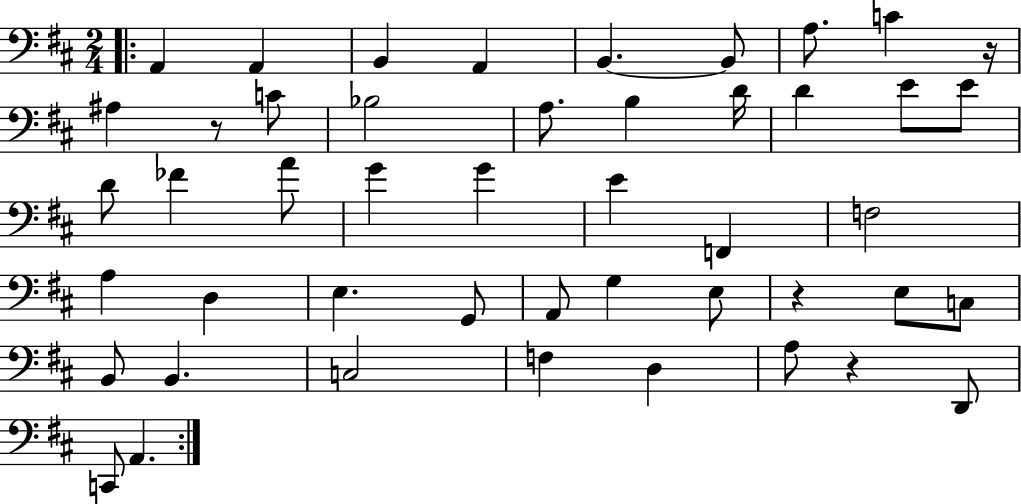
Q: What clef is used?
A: bass